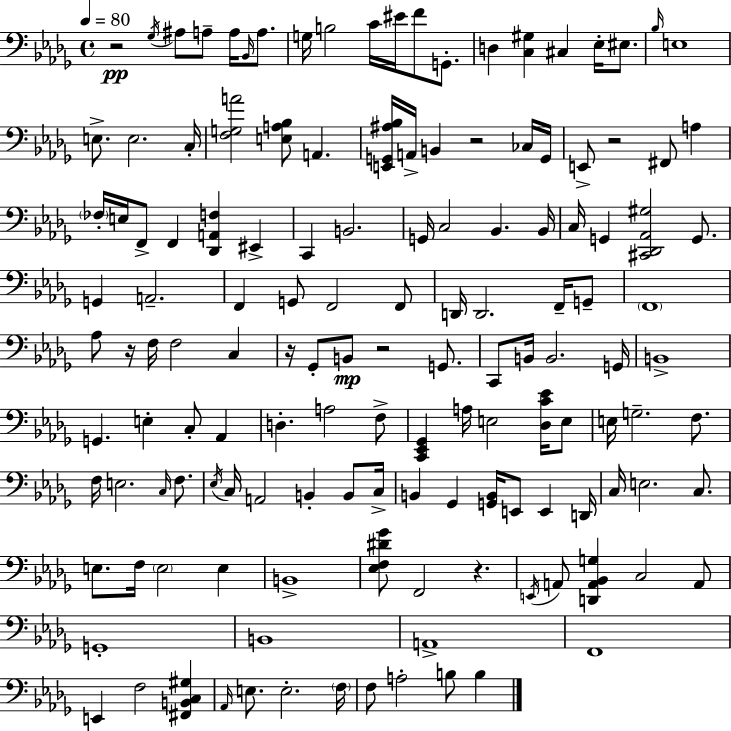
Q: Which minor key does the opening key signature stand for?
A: Bb minor